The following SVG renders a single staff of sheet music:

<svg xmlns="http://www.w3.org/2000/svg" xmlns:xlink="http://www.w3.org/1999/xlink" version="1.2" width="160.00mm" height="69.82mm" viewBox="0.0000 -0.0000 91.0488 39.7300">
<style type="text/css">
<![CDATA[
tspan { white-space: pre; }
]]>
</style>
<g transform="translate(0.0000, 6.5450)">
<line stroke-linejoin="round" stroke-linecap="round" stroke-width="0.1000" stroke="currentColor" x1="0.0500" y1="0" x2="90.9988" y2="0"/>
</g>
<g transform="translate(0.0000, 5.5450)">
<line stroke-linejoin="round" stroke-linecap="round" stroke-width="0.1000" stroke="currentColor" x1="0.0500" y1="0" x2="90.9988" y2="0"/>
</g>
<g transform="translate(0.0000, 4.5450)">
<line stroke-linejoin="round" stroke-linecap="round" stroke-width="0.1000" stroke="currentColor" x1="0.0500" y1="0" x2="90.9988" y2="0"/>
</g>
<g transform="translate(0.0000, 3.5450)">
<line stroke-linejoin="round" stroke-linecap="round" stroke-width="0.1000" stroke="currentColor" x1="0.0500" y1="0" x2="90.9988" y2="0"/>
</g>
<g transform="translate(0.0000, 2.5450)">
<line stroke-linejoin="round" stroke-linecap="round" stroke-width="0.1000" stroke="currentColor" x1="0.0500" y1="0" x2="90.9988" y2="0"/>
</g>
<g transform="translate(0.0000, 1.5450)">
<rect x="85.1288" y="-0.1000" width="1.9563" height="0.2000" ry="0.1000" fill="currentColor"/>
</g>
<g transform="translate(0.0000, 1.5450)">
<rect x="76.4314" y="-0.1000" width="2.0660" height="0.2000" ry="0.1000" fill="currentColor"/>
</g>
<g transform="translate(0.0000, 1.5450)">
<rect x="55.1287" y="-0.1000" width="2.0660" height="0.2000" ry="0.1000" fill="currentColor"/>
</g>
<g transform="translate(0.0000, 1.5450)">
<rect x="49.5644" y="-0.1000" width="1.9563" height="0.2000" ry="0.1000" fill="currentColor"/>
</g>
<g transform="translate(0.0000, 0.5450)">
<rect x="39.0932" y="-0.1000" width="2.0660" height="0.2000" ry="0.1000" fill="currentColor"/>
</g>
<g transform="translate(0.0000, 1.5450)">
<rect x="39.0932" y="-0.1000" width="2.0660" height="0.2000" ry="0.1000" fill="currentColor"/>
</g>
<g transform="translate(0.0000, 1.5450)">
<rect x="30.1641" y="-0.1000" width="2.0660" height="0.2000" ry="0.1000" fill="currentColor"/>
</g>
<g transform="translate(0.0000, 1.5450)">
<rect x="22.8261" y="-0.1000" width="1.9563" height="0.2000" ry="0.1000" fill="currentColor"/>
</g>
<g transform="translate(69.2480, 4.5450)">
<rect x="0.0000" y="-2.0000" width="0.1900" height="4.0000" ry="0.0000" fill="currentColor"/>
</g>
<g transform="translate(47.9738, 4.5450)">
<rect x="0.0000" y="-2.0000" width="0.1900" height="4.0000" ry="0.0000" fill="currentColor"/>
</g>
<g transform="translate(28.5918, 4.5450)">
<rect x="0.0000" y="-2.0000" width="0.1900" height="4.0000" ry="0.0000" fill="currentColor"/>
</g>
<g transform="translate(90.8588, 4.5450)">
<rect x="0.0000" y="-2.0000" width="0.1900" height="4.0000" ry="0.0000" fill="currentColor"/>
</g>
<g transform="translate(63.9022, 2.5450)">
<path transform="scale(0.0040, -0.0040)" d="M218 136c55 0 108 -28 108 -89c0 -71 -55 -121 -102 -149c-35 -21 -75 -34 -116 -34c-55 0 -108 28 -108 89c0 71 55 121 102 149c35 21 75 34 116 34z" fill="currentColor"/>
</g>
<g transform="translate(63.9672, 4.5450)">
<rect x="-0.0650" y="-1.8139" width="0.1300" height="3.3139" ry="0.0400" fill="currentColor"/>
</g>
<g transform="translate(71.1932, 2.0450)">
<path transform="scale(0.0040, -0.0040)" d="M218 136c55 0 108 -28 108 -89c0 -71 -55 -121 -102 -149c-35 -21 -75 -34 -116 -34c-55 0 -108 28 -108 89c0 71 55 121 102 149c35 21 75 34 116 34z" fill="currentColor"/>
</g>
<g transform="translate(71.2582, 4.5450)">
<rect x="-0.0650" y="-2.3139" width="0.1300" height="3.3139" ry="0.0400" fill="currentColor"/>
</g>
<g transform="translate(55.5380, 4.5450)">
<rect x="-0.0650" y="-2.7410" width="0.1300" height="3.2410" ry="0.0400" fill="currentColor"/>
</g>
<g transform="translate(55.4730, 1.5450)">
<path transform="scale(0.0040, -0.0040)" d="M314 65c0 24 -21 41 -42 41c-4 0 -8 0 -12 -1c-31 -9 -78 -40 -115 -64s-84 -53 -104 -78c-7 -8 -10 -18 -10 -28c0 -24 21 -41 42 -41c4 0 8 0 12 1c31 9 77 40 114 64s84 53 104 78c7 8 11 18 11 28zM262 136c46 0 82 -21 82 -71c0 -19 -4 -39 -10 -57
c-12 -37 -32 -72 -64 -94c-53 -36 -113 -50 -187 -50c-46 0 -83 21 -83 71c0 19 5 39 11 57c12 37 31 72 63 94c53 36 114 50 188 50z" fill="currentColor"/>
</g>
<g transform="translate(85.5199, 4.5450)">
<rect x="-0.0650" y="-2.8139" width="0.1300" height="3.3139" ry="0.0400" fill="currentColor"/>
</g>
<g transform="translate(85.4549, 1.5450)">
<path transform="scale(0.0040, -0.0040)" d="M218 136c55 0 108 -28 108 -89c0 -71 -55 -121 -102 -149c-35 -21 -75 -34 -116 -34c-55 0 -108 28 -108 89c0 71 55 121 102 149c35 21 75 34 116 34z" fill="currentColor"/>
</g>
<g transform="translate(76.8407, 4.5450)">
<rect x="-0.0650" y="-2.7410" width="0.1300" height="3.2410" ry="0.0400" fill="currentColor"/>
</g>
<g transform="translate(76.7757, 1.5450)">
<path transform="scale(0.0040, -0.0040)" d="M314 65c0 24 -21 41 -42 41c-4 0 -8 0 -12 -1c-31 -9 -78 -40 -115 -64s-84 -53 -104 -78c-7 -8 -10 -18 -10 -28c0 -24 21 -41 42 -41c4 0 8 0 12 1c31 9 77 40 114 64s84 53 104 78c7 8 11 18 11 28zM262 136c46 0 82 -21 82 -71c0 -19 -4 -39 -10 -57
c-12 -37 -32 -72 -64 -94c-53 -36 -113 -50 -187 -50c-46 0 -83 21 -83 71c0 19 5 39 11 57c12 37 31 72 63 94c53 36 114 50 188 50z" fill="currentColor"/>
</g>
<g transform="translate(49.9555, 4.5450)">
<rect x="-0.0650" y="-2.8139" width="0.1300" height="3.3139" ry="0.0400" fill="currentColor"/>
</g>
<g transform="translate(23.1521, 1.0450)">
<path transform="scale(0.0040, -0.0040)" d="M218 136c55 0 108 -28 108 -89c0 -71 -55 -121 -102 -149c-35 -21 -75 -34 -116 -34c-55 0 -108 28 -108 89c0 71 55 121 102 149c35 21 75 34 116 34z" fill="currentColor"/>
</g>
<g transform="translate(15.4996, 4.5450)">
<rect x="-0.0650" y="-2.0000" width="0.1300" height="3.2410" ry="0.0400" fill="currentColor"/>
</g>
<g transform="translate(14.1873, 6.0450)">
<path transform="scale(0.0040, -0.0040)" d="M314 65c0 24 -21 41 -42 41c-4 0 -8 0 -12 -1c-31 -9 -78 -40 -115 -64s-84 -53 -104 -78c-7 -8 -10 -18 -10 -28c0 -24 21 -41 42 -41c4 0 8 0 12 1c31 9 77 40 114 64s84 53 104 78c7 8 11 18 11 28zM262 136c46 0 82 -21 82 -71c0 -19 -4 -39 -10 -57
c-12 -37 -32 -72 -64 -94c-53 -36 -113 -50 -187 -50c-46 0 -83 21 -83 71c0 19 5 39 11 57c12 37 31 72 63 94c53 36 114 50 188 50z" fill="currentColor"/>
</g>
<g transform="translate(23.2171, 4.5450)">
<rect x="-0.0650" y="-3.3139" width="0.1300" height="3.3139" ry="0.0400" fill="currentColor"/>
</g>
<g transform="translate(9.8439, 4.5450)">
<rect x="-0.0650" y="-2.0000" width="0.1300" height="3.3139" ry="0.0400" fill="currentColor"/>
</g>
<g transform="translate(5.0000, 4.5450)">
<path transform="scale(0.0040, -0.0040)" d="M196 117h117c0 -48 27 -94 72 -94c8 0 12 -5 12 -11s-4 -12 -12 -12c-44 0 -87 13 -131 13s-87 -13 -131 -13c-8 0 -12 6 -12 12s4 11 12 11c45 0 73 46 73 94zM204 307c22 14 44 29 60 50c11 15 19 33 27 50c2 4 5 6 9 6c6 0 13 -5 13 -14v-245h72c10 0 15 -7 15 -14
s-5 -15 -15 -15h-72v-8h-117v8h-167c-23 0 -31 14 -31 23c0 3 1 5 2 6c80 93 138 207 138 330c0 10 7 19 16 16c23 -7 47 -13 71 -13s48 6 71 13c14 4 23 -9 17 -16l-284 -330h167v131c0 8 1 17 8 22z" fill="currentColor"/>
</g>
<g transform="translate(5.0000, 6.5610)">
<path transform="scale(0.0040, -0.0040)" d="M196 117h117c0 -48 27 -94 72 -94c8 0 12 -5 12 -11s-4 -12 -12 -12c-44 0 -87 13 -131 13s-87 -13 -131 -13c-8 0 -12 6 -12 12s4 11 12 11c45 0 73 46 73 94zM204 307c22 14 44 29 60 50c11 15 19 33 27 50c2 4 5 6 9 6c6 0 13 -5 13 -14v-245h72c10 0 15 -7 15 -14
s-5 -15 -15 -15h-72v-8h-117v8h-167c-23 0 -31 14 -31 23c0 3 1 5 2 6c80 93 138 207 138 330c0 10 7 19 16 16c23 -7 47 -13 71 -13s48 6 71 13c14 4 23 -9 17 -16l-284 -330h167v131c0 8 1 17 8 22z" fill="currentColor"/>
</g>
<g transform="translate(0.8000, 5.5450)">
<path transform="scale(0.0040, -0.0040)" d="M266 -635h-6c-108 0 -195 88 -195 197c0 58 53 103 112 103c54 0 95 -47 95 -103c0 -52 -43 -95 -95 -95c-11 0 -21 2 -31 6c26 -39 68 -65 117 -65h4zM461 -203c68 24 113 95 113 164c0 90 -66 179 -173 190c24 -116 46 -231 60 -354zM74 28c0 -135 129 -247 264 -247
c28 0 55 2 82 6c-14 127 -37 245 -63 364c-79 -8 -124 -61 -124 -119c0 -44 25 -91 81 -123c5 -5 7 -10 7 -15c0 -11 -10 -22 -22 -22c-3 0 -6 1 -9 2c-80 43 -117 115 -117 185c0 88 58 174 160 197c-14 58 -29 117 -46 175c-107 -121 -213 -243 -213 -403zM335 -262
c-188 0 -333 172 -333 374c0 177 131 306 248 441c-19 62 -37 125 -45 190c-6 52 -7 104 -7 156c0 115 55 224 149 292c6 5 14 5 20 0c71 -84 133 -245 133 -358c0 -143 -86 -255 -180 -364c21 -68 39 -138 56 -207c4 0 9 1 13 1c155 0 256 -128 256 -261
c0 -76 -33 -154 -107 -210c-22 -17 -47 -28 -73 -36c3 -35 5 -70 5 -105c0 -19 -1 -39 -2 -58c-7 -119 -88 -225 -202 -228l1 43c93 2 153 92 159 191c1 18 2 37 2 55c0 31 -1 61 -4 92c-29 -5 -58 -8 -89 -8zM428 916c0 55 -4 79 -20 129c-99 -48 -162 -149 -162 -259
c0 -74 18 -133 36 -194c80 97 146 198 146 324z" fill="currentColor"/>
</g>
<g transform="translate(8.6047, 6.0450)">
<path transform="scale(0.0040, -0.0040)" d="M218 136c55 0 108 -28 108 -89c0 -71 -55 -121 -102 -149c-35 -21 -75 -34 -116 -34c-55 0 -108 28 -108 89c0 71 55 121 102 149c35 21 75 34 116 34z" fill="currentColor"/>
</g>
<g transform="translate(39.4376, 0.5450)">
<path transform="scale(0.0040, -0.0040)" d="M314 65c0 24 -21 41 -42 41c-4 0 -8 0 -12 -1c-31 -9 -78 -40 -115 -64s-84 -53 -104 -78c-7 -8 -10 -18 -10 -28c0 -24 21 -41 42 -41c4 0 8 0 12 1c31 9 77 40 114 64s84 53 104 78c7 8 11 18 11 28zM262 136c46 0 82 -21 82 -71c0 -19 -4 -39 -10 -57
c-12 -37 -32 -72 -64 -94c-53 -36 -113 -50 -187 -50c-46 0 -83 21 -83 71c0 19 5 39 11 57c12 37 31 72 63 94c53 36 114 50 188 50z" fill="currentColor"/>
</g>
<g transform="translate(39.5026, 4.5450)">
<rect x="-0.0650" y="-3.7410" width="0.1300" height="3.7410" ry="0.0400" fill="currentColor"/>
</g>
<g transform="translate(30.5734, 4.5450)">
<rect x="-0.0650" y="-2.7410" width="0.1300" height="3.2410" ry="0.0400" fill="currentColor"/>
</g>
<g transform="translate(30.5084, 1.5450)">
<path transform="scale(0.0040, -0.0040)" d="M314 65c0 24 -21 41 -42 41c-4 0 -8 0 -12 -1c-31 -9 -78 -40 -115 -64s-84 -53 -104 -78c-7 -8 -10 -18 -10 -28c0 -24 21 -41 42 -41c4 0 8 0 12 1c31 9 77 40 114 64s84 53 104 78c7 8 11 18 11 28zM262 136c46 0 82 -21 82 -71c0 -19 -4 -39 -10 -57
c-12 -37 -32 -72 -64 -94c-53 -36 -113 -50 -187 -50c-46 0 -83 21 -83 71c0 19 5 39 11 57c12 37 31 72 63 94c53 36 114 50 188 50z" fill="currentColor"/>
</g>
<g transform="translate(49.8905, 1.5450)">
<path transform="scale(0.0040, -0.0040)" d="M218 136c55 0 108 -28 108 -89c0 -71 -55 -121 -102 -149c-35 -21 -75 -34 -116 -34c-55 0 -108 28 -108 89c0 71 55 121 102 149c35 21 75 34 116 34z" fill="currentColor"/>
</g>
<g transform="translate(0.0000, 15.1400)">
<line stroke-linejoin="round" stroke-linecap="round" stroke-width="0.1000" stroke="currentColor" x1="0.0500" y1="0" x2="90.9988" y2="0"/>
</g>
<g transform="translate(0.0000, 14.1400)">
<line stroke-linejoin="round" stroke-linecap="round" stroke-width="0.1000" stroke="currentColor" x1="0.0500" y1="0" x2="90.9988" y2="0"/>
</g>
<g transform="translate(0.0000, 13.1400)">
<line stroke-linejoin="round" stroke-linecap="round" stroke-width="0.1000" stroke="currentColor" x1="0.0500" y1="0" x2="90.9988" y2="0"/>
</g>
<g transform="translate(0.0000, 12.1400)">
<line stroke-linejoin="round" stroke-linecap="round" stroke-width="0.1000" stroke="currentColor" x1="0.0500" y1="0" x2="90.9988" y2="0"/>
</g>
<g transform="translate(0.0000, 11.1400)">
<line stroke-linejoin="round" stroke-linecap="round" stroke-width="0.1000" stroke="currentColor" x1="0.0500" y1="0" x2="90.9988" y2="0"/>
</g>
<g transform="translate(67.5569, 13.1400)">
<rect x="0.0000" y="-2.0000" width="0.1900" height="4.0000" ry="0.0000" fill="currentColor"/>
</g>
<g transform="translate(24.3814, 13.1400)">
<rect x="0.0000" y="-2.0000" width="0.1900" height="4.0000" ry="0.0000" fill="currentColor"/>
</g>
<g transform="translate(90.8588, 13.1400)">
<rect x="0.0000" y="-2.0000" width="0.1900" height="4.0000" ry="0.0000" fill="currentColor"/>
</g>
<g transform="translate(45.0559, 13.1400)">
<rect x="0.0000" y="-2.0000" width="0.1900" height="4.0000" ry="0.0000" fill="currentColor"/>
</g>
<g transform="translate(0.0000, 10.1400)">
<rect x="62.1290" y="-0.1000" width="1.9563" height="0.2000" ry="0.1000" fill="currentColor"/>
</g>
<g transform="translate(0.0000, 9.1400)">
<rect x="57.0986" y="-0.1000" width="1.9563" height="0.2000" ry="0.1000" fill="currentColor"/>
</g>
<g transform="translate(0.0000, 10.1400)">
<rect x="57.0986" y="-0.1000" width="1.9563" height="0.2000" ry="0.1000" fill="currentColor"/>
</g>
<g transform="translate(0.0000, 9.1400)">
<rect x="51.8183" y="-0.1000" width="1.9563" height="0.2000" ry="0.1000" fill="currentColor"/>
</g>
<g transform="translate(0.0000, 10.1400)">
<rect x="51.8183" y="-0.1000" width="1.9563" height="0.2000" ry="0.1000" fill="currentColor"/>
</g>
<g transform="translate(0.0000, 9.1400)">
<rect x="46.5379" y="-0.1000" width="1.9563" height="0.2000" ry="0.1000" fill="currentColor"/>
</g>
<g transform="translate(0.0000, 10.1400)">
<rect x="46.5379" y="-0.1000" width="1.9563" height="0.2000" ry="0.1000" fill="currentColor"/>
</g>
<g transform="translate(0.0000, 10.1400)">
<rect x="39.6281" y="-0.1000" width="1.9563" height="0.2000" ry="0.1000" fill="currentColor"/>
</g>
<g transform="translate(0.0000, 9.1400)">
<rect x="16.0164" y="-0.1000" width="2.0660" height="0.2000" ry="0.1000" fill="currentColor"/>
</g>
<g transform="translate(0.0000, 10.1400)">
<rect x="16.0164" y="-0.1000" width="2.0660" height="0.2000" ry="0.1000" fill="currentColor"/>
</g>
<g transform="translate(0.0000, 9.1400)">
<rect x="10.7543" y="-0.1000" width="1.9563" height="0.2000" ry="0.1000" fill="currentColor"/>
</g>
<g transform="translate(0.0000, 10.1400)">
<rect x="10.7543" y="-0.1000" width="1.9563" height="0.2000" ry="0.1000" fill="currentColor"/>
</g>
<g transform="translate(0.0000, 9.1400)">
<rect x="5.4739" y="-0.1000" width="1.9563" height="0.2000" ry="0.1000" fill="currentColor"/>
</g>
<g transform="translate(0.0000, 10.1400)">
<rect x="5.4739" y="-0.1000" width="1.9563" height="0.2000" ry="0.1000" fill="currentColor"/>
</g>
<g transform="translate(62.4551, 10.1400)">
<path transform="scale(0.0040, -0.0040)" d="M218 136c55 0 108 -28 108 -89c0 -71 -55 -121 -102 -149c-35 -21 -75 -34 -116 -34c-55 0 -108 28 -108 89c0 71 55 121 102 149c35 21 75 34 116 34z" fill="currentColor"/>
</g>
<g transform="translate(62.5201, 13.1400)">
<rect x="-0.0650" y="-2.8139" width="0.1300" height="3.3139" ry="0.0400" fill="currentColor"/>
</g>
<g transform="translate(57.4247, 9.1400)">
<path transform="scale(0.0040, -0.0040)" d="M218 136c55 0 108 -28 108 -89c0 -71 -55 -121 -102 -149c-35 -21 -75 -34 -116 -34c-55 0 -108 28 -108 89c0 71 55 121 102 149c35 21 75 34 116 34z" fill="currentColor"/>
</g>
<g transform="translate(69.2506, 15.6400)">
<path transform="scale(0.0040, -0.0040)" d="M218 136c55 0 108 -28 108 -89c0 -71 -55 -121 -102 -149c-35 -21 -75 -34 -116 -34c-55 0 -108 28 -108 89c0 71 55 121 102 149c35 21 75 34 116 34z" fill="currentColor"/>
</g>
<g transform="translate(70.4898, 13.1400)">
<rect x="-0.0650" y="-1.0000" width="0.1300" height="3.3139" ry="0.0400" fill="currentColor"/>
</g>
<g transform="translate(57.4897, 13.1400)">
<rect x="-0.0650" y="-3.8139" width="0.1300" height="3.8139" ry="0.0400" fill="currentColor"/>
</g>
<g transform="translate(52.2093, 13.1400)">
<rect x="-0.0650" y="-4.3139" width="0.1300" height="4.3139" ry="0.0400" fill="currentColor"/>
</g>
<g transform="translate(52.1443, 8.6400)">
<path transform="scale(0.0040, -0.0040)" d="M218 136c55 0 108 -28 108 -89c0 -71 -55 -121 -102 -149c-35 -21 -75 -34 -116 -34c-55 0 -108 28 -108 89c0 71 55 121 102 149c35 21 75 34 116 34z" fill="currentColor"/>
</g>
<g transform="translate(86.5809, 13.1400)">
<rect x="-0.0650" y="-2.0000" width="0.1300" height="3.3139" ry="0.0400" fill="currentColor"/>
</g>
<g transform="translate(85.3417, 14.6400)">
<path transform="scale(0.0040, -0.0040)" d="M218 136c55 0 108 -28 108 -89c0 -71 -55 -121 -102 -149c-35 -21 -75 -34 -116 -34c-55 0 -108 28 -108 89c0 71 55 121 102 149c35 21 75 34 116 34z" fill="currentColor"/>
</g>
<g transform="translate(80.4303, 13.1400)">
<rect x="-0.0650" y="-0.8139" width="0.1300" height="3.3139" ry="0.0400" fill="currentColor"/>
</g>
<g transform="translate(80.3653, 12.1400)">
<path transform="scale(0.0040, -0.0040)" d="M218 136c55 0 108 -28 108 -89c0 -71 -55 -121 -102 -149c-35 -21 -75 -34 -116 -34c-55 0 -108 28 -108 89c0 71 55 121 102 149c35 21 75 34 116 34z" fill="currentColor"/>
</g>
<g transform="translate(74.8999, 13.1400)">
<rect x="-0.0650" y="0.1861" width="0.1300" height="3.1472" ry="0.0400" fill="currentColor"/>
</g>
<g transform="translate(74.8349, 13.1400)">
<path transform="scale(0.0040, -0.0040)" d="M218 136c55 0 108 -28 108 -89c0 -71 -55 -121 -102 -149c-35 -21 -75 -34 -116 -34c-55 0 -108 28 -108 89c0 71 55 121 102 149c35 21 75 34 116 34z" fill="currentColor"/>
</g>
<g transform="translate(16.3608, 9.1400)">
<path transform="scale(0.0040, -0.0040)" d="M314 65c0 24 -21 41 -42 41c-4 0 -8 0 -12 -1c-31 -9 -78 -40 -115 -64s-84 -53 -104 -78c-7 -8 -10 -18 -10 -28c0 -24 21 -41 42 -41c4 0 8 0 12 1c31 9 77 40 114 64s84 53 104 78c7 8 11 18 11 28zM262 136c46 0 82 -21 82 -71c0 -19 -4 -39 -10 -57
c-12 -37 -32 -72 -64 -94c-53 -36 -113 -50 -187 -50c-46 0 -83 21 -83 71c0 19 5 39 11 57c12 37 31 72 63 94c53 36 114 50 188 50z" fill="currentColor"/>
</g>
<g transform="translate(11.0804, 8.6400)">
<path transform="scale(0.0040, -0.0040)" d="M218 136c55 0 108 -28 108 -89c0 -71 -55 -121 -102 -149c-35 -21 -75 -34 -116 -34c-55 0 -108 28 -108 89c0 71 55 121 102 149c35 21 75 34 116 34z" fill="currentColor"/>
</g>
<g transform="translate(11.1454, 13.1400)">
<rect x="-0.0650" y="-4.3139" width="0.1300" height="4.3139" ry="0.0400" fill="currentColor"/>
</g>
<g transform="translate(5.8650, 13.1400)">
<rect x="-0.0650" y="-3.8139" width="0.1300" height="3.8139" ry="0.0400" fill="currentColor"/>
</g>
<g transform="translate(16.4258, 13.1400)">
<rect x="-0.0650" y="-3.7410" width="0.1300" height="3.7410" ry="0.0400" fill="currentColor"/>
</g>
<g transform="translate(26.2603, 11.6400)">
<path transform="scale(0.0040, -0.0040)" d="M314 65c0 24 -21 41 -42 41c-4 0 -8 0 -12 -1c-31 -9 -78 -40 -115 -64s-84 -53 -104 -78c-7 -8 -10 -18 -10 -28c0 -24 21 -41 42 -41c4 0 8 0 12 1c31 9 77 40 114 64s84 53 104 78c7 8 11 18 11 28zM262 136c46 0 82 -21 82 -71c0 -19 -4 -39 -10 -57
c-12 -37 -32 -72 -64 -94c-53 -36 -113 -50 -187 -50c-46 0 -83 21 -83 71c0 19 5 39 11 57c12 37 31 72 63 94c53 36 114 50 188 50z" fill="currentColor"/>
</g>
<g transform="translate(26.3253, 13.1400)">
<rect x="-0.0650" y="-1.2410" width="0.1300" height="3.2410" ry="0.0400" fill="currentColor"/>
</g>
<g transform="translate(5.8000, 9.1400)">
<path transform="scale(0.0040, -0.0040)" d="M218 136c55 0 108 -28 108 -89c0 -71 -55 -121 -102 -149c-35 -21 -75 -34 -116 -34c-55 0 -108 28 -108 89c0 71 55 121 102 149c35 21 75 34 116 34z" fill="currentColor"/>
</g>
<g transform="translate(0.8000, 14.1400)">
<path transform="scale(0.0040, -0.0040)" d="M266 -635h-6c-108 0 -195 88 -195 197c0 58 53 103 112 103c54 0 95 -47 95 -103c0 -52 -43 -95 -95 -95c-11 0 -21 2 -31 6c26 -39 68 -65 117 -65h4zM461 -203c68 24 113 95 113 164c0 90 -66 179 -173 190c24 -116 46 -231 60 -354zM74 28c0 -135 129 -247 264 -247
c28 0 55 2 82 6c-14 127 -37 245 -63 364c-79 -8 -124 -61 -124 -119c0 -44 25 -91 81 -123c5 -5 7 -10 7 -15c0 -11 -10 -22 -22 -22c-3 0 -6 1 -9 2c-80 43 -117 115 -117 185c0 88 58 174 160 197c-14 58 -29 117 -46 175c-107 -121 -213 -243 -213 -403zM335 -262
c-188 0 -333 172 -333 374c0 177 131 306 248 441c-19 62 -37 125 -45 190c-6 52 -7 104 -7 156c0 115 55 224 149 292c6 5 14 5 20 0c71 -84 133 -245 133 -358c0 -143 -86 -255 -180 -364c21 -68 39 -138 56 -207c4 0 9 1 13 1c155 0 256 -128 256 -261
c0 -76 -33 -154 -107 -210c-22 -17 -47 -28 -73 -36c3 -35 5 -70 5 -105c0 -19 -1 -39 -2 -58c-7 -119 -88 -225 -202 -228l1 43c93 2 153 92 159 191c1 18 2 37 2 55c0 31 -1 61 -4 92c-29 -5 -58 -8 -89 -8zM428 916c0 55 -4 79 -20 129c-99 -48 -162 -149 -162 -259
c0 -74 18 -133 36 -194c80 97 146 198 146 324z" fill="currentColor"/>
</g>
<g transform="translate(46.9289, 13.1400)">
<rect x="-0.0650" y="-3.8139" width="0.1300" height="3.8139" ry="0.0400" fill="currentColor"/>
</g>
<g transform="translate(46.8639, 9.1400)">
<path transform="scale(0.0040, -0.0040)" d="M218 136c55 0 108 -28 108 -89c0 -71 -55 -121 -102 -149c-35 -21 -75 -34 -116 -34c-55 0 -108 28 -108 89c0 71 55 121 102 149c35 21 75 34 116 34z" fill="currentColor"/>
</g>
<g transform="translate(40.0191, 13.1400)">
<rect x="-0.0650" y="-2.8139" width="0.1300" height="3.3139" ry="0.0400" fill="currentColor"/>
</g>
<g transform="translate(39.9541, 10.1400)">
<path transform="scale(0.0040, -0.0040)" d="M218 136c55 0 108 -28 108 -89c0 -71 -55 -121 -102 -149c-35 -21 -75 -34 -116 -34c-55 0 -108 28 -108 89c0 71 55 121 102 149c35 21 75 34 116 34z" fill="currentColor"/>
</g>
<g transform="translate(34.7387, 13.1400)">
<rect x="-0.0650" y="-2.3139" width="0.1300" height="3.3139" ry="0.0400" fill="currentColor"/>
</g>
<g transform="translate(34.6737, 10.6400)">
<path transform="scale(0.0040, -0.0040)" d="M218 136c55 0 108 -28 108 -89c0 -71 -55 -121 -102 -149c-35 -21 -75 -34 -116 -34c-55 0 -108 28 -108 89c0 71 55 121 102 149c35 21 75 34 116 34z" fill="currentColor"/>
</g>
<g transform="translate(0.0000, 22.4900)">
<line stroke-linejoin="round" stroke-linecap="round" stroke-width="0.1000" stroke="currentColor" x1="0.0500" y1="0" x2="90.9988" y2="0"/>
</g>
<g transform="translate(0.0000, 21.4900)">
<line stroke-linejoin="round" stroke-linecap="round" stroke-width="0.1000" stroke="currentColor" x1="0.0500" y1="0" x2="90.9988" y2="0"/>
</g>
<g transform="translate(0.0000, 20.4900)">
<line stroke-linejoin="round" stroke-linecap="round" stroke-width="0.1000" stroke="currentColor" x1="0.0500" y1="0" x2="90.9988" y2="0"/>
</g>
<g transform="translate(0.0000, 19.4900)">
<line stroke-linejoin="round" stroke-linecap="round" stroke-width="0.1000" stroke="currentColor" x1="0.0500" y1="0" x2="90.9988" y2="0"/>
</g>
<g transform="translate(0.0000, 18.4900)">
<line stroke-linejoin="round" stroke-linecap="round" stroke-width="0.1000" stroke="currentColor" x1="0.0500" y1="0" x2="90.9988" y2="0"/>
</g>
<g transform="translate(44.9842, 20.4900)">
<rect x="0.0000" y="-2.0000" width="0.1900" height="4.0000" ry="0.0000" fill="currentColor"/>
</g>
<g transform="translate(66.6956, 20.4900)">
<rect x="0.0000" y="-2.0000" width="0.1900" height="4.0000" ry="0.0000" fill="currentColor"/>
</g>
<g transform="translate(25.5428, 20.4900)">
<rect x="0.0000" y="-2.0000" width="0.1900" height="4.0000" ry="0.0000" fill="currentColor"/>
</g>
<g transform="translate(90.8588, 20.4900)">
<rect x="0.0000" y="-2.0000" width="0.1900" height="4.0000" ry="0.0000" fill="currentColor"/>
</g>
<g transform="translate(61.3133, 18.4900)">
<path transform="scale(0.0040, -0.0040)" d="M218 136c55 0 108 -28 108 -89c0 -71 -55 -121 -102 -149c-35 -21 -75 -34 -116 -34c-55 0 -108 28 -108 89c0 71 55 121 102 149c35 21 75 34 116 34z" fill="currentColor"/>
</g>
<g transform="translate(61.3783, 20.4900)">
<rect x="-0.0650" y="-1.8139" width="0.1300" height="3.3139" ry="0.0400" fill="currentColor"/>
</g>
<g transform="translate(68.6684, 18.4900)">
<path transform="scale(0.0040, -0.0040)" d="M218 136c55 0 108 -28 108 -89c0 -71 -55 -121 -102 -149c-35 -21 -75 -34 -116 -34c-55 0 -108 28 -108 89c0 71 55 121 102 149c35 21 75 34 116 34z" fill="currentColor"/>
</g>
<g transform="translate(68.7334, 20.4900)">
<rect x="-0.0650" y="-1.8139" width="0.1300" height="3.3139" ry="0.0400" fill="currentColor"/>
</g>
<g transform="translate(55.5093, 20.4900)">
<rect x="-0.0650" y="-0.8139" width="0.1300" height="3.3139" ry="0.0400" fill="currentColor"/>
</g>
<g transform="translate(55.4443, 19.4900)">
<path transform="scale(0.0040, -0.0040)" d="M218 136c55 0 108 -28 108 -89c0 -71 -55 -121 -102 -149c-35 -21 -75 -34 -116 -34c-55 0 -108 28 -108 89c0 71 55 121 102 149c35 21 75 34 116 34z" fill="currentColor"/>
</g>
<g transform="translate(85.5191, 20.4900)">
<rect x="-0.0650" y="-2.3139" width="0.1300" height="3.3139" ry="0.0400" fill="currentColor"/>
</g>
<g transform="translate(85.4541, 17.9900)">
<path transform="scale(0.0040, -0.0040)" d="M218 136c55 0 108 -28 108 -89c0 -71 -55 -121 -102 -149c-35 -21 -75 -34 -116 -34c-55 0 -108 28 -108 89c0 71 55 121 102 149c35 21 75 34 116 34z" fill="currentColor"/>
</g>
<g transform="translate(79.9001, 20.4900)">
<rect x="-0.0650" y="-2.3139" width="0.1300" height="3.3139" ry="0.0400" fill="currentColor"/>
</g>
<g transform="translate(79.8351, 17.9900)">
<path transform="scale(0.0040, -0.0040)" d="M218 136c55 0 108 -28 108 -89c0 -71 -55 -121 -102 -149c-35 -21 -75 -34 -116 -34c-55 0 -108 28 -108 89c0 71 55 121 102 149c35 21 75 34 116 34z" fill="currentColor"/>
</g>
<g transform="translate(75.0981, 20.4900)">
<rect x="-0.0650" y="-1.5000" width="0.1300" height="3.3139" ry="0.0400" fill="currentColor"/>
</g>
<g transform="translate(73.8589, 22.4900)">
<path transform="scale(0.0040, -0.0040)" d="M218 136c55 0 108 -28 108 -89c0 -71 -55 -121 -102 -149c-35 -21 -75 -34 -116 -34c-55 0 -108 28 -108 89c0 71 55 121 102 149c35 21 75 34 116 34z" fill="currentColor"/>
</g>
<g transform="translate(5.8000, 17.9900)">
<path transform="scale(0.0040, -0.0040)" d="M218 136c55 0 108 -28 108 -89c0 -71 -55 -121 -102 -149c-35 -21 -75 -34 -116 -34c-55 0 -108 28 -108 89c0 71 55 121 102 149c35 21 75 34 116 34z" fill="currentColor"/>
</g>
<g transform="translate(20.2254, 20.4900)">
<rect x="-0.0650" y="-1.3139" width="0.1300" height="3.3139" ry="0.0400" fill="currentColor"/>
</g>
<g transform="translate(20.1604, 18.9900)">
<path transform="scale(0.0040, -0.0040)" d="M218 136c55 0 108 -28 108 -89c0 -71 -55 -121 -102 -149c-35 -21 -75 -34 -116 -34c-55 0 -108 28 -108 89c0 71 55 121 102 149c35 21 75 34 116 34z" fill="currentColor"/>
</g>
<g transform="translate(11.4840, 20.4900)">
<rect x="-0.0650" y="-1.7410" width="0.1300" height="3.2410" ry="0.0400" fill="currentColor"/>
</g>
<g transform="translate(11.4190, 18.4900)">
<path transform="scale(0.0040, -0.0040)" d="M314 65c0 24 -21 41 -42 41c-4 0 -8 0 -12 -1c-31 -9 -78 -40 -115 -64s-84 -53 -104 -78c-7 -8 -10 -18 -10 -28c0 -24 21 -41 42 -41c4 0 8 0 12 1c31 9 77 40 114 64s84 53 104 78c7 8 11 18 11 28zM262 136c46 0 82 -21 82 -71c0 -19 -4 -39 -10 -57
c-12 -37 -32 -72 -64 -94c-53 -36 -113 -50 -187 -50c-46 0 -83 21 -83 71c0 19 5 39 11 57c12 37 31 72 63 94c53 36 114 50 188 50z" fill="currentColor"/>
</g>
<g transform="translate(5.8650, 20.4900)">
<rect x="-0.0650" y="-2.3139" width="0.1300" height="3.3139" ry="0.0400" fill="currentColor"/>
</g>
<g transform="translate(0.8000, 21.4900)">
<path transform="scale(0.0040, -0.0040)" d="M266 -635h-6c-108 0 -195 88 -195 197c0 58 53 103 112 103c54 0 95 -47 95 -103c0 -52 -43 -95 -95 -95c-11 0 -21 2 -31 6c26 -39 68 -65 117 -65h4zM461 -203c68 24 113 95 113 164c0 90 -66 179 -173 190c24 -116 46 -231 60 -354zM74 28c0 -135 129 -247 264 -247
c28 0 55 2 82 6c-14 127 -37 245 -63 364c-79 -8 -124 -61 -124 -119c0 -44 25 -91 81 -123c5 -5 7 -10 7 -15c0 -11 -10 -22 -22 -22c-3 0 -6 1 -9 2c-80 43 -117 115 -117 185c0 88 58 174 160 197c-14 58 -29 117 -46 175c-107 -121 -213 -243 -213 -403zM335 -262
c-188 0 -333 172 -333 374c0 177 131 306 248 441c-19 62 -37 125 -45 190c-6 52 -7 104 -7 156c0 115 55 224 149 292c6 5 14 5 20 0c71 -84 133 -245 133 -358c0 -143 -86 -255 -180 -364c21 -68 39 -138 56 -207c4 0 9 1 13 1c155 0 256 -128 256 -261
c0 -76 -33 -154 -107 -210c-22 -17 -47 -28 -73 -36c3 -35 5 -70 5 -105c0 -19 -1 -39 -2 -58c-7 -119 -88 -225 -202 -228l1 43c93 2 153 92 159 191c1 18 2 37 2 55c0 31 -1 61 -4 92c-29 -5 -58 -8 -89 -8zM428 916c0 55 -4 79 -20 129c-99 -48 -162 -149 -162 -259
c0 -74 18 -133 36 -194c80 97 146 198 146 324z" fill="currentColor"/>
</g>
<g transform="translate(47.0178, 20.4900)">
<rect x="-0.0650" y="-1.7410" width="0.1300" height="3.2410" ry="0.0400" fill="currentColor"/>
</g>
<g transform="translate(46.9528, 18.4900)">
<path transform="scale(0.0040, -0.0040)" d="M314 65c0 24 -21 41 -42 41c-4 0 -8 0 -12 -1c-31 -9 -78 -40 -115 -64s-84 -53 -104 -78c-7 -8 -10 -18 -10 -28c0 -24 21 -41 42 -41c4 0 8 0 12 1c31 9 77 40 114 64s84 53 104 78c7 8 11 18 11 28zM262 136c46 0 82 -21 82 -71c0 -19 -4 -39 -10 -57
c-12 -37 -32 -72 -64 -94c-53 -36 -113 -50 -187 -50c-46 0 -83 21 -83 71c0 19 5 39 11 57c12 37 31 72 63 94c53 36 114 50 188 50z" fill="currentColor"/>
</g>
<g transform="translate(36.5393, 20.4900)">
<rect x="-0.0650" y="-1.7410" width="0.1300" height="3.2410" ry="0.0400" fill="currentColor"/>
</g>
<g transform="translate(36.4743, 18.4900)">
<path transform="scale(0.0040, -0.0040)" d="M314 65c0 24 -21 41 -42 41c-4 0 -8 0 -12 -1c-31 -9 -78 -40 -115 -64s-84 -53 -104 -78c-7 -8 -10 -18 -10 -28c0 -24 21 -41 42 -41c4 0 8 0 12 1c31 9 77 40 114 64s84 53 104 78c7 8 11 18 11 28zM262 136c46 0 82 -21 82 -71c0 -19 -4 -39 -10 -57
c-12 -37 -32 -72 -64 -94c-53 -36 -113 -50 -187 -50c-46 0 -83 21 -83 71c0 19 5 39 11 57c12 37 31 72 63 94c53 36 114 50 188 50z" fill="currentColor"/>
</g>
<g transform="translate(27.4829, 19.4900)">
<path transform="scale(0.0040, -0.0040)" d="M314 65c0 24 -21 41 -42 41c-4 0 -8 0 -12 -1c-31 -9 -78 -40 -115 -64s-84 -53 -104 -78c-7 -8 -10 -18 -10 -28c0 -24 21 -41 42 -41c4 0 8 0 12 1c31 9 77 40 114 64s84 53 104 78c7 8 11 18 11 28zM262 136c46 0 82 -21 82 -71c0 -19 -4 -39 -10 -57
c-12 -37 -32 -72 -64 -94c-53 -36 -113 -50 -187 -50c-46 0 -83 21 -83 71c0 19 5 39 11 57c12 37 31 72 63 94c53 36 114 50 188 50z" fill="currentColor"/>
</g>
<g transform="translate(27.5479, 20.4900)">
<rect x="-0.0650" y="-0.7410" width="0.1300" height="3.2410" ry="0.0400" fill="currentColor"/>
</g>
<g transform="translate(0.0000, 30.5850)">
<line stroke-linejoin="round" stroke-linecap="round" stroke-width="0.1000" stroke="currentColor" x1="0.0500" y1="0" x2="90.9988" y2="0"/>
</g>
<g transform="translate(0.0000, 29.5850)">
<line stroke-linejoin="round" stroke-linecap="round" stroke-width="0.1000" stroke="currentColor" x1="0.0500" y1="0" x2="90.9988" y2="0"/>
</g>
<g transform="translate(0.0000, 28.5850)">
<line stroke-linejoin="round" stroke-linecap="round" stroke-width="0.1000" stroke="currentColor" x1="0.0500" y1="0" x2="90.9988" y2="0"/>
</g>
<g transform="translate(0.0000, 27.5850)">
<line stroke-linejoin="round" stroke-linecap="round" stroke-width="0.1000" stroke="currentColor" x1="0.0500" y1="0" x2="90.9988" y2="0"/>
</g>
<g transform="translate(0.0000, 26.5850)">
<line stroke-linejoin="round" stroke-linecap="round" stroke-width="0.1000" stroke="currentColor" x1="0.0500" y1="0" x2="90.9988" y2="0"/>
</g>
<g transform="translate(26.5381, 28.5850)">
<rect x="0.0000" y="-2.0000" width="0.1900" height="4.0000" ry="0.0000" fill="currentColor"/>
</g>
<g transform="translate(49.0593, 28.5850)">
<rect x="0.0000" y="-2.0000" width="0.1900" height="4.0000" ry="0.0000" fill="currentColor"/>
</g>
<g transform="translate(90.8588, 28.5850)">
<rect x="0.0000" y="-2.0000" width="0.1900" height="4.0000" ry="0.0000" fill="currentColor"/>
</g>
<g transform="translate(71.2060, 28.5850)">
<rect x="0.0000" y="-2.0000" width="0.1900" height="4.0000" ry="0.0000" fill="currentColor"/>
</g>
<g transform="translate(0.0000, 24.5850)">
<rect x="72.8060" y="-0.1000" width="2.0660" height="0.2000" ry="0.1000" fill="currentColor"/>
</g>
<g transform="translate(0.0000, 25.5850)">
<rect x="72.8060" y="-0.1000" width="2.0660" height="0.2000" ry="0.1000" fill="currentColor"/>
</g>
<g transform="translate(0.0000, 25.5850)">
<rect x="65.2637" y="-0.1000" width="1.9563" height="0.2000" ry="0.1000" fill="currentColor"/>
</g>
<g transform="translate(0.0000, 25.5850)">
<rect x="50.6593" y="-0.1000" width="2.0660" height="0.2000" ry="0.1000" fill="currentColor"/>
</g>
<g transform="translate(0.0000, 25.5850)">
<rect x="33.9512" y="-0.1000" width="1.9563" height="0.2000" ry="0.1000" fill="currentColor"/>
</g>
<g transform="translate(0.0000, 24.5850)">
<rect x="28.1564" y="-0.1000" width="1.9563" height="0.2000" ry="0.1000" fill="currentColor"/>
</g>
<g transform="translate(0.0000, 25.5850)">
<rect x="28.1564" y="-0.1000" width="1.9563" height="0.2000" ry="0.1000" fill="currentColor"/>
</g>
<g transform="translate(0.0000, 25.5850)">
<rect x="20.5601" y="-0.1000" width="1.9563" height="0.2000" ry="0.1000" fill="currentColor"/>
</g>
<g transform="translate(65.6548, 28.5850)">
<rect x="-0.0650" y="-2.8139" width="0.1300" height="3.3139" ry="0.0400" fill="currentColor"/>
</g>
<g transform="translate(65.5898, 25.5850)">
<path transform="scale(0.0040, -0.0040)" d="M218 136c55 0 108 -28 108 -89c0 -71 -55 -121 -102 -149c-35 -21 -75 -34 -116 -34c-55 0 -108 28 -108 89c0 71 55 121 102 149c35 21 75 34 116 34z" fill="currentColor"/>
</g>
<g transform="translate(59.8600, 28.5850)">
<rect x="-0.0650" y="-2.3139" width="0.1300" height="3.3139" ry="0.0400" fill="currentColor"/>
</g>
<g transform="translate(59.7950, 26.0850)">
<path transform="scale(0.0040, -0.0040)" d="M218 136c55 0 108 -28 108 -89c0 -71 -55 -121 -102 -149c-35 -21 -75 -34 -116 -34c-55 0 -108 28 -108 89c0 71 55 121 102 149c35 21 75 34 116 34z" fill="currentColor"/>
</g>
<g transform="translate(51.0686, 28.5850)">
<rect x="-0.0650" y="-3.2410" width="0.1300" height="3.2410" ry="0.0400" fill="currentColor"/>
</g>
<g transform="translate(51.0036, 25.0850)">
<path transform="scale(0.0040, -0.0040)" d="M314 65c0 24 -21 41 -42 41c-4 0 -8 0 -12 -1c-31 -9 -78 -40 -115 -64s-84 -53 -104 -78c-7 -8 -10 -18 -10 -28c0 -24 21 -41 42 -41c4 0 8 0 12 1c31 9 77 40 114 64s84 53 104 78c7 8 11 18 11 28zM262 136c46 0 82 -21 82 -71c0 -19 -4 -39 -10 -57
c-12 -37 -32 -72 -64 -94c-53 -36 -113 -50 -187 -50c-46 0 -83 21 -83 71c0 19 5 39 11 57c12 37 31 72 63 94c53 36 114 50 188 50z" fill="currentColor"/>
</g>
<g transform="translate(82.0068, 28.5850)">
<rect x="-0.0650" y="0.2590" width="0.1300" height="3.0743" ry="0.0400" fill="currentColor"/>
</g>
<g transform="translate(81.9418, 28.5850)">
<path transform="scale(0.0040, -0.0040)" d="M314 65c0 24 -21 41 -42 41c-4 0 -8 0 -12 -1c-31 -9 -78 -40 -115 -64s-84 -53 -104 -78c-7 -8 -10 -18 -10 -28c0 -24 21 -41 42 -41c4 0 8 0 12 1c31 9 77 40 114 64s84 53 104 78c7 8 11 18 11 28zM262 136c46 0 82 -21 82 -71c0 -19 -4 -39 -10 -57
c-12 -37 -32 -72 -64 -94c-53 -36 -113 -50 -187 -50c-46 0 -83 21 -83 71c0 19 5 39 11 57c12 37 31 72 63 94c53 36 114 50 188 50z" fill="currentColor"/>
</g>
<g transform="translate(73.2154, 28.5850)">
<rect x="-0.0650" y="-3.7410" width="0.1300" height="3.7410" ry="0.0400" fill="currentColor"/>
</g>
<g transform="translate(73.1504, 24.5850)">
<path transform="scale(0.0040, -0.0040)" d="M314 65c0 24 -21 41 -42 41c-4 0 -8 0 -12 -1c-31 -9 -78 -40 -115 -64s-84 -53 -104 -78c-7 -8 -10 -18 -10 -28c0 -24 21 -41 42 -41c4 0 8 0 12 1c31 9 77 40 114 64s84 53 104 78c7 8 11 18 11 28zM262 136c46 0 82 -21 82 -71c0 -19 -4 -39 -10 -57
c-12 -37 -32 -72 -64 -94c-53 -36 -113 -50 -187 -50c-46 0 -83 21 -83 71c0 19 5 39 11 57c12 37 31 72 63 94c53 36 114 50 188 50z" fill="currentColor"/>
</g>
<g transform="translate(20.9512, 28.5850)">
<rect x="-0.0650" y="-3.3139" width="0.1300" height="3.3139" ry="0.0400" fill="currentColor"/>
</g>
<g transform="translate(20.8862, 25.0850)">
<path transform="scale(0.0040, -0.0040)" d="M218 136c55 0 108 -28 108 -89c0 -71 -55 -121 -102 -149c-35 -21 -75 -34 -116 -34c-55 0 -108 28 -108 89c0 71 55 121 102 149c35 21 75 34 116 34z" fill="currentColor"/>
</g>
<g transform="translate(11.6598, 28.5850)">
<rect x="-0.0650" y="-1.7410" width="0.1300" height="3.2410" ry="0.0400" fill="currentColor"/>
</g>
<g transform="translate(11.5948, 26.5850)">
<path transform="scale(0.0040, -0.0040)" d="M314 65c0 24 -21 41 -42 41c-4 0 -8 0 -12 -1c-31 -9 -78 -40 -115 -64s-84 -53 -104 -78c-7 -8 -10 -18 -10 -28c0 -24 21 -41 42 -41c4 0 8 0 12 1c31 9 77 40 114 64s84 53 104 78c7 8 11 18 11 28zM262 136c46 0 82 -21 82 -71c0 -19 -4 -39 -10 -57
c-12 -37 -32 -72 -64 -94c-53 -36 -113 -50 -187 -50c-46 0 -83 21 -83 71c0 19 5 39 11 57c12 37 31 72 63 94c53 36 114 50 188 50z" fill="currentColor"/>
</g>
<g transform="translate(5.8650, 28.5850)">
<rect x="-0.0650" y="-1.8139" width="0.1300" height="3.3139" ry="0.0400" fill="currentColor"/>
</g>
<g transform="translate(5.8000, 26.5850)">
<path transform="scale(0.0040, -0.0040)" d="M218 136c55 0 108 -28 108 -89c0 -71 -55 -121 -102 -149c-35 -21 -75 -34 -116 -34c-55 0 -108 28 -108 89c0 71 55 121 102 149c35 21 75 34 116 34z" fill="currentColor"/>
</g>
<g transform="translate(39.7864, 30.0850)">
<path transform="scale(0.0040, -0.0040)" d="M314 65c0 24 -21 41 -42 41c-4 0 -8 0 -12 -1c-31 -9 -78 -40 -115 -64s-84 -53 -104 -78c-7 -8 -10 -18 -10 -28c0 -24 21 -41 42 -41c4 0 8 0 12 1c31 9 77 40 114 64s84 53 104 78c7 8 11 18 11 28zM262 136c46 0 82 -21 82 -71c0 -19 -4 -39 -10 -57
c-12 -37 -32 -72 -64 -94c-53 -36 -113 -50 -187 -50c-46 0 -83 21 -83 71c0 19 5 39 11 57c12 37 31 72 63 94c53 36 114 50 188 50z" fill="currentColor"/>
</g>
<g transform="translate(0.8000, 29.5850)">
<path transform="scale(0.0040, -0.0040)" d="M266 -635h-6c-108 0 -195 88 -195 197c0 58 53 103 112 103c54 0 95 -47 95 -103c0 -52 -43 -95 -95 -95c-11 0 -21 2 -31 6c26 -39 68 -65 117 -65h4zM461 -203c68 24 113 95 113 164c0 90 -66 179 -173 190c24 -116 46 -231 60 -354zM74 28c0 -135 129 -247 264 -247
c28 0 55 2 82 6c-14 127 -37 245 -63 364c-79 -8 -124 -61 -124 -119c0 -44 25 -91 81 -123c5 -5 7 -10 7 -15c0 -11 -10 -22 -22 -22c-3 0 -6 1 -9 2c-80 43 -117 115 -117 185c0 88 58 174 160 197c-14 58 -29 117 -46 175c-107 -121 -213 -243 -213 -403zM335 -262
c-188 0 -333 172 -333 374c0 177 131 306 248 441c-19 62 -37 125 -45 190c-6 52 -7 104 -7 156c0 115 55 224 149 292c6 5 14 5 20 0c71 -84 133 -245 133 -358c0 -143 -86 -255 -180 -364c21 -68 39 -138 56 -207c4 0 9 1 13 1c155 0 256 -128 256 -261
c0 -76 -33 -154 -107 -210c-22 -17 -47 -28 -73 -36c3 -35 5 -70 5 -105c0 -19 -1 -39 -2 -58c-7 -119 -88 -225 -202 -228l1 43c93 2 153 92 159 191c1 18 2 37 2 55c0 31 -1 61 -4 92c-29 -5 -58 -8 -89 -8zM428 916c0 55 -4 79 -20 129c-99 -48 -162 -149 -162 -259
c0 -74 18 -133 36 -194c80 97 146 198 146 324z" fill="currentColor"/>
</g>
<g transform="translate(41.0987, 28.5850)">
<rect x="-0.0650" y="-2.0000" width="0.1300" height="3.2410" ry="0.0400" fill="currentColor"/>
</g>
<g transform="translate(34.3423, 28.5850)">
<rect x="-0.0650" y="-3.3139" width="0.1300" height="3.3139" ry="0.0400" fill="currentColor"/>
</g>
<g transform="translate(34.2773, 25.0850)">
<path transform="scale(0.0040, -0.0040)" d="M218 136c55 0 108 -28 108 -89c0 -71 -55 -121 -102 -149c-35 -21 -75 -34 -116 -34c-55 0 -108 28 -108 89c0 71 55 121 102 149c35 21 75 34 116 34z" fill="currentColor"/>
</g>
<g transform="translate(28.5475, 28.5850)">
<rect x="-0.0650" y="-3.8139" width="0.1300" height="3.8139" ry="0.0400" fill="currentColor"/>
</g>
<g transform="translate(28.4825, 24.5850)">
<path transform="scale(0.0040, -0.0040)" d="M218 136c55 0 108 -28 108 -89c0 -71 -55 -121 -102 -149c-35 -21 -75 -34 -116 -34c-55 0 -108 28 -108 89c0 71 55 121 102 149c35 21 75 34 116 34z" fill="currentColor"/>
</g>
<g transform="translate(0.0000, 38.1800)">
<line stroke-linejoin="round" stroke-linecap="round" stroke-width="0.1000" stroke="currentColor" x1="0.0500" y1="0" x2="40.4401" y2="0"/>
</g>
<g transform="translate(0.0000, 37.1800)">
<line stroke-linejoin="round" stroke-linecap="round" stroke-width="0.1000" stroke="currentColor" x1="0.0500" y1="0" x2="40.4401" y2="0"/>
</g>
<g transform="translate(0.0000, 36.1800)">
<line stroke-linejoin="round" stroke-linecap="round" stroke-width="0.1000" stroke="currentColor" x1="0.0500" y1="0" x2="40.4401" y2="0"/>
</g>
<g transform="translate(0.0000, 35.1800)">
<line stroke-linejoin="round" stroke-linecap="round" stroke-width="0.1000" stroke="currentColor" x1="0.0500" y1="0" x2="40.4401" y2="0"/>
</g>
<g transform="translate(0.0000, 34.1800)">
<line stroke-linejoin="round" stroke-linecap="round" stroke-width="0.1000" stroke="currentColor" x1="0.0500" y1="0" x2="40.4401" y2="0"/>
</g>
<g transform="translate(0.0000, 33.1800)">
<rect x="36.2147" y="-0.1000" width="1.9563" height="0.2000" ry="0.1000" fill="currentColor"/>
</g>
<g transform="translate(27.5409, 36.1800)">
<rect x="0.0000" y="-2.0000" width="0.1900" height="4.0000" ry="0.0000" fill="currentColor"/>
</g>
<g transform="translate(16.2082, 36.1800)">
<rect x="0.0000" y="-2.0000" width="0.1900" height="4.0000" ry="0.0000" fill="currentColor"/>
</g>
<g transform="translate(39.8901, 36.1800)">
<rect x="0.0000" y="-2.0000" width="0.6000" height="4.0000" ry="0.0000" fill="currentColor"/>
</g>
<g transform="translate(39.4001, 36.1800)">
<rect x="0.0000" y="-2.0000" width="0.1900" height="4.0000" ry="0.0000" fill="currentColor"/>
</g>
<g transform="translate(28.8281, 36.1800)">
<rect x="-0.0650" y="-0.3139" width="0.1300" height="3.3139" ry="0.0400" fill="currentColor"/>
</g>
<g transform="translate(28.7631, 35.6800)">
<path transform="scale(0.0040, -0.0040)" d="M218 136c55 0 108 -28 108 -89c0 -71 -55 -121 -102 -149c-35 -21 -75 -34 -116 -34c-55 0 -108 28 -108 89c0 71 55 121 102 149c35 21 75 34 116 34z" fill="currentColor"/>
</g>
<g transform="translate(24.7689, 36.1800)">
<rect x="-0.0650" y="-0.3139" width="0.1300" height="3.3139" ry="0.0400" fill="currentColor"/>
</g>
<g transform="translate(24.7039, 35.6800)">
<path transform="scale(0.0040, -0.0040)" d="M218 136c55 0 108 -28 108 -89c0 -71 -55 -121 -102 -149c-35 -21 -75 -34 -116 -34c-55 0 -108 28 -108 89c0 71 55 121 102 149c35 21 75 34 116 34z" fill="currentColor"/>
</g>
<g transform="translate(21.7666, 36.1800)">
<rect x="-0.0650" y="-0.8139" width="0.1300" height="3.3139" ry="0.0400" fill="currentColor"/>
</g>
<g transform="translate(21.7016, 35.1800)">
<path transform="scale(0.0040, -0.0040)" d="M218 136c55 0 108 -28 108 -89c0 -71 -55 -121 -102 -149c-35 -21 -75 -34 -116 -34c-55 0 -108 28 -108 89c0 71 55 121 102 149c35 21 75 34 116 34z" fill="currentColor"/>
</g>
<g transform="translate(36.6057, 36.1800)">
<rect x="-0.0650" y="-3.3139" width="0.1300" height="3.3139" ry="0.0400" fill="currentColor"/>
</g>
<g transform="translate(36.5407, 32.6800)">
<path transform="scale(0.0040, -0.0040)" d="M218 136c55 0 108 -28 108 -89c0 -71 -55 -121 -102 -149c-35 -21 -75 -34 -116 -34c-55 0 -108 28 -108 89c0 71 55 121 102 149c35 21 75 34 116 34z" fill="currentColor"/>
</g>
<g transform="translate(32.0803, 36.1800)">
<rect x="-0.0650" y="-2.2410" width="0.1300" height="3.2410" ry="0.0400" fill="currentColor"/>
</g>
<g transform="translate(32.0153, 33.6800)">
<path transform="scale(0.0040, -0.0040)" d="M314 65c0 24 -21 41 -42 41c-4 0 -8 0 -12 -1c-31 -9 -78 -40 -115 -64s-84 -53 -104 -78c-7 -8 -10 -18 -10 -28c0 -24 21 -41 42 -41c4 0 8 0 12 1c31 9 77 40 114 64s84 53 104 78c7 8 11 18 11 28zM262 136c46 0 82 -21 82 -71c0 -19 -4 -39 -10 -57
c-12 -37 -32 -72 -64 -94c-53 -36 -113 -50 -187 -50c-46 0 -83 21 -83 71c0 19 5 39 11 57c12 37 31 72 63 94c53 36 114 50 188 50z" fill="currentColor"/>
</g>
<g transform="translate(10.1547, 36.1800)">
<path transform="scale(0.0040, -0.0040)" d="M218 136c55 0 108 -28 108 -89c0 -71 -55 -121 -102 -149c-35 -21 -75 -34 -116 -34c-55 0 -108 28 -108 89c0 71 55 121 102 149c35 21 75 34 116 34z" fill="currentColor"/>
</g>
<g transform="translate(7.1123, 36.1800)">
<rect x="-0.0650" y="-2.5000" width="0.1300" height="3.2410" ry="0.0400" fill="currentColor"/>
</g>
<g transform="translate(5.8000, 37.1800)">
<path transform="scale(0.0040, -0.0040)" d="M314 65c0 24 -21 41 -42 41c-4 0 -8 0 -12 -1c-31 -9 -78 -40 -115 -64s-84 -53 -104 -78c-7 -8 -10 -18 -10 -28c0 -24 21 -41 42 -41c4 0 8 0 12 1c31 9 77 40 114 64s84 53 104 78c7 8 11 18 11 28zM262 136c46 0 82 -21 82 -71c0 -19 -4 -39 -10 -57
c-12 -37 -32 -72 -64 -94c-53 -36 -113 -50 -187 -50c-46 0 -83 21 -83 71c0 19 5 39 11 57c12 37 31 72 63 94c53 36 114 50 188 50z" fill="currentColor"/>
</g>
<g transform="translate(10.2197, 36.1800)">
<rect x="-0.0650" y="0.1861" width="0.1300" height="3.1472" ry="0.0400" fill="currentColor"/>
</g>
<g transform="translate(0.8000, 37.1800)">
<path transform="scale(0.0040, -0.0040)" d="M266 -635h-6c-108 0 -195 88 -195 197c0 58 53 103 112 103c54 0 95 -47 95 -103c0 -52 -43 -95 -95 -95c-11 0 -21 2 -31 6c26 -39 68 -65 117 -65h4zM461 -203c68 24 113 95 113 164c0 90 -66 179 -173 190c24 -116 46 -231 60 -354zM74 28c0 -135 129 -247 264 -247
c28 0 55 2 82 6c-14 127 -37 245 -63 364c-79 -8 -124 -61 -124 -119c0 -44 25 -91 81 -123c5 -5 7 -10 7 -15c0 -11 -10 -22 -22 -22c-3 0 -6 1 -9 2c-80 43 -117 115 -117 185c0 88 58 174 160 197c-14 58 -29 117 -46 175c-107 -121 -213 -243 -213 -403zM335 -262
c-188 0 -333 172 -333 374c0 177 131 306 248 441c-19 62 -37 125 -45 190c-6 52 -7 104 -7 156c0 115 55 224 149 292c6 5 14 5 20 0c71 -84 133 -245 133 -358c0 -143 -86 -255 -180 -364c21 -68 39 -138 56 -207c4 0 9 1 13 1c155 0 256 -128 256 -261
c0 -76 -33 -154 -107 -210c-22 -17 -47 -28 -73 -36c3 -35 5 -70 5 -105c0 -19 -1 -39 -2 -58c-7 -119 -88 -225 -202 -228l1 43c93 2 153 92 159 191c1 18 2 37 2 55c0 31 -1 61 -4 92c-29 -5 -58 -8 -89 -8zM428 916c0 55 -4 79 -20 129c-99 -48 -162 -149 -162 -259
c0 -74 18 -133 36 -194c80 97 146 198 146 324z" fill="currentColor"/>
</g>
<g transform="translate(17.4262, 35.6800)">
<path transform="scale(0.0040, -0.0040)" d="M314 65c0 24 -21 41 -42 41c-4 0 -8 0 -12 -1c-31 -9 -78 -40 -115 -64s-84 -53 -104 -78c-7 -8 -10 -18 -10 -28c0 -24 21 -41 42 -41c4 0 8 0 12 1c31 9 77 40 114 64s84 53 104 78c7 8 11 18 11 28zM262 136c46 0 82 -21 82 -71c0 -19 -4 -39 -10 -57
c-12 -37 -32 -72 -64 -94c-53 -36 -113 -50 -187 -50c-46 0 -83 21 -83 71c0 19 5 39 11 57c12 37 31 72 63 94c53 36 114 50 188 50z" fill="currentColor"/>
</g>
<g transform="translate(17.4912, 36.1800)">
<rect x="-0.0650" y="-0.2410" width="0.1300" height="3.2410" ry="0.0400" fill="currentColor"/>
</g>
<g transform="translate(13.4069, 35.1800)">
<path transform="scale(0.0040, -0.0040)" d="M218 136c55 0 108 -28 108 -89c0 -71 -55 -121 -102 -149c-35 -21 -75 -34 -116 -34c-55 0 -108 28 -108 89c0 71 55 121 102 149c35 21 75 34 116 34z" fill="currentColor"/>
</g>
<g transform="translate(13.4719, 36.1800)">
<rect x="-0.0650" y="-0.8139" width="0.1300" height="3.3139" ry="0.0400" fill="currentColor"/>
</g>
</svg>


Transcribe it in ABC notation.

X:1
T:
M:4/4
L:1/8
K:C
F2 F4 b2 | a4 c'4 | a2 a4 f2 | g2 a4 a2 |
c'2 d'2 c'4 | e4 g2 a2 | c'2 d'2 c'2 a2 | D2 B2 d2 F2 |
g2 f4 e2 | d4 f4 | f4 d2 f2 | f2 E2 g2 g2 |
f2 f4 b2 | c'2 b2 F4 | b4 g2 a2 | c'4 B4 |
G4 B2 d2 | c4 d2 c2 | c2 g4 b2 |]